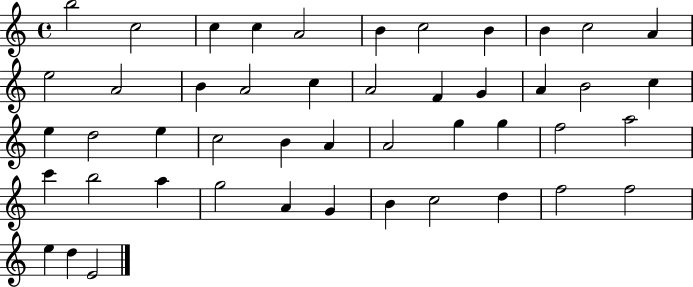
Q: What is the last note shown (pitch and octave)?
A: E4